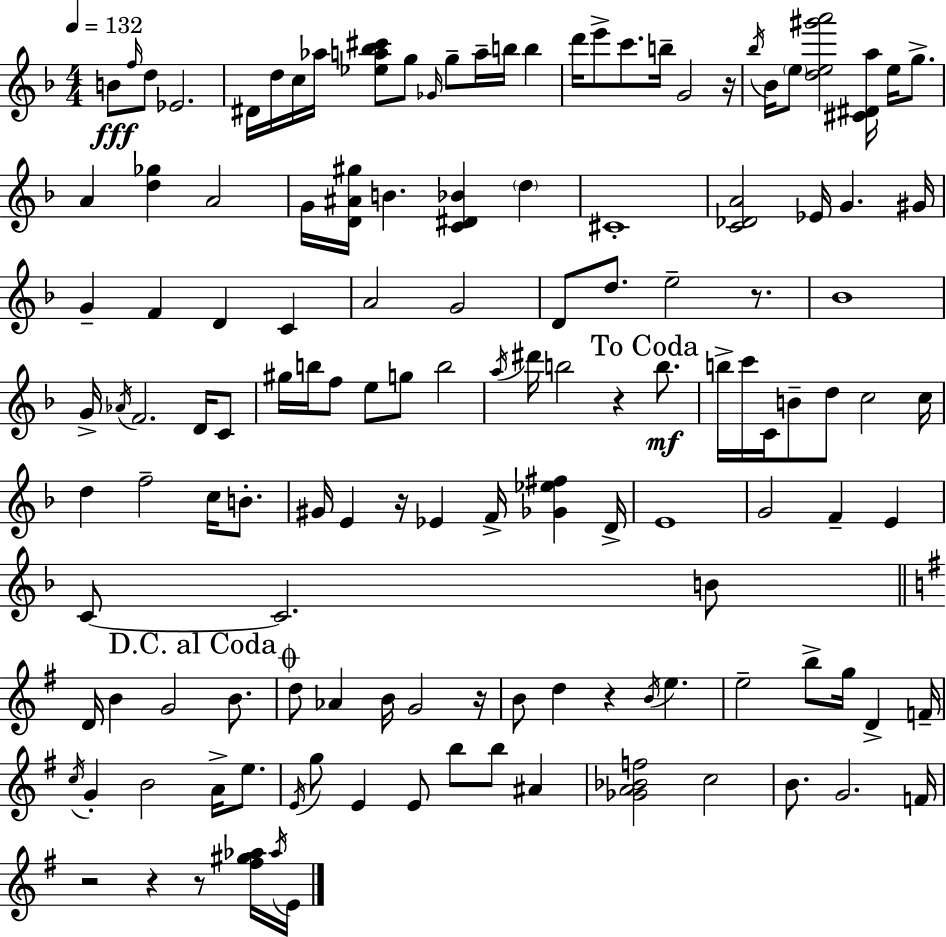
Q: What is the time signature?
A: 4/4